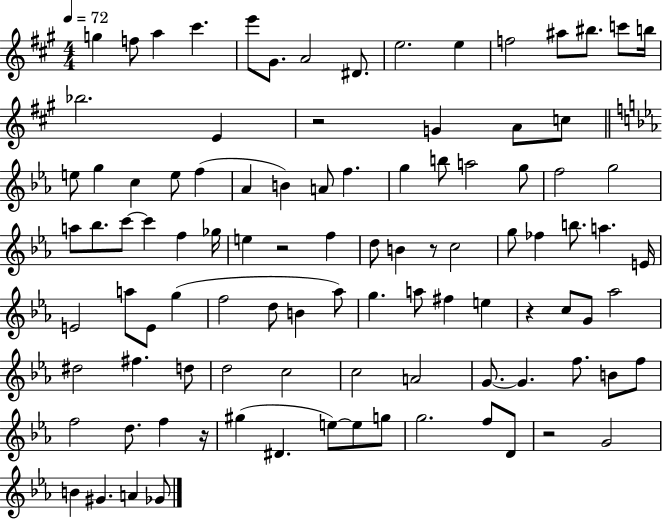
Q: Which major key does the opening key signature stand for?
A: A major